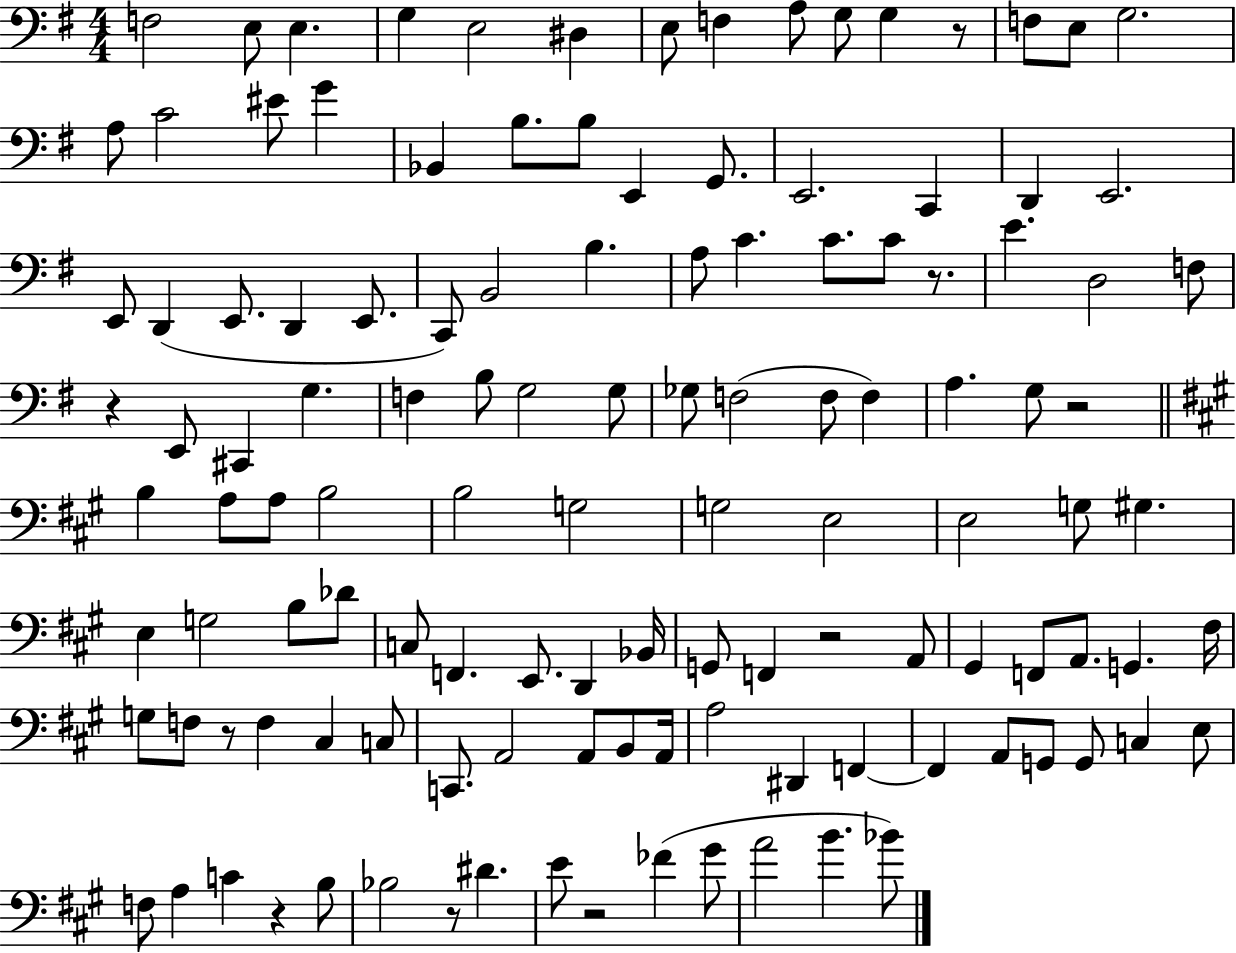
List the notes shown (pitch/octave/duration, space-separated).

F3/h E3/e E3/q. G3/q E3/h D#3/q E3/e F3/q A3/e G3/e G3/q R/e F3/e E3/e G3/h. A3/e C4/h E#4/e G4/q Bb2/q B3/e. B3/e E2/q G2/e. E2/h. C2/q D2/q E2/h. E2/e D2/q E2/e. D2/q E2/e. C2/e B2/h B3/q. A3/e C4/q. C4/e. C4/e R/e. E4/q. D3/h F3/e R/q E2/e C#2/q G3/q. F3/q B3/e G3/h G3/e Gb3/e F3/h F3/e F3/q A3/q. G3/e R/h B3/q A3/e A3/e B3/h B3/h G3/h G3/h E3/h E3/h G3/e G#3/q. E3/q G3/h B3/e Db4/e C3/e F2/q. E2/e. D2/q Bb2/s G2/e F2/q R/h A2/e G#2/q F2/e A2/e. G2/q. F#3/s G3/e F3/e R/e F3/q C#3/q C3/e C2/e. A2/h A2/e B2/e A2/s A3/h D#2/q F2/q F2/q A2/e G2/e G2/e C3/q E3/e F3/e A3/q C4/q R/q B3/e Bb3/h R/e D#4/q. E4/e R/h Fb4/q G#4/e A4/h B4/q. Bb4/e